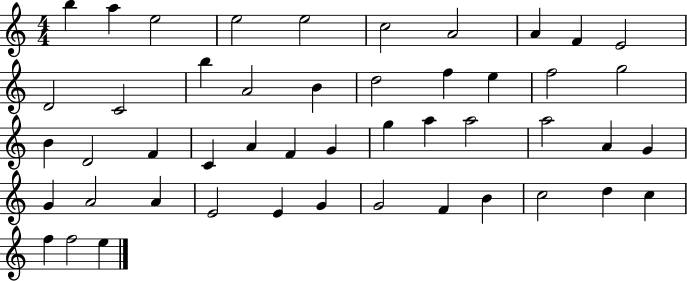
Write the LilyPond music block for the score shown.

{
  \clef treble
  \numericTimeSignature
  \time 4/4
  \key c \major
  b''4 a''4 e''2 | e''2 e''2 | c''2 a'2 | a'4 f'4 e'2 | \break d'2 c'2 | b''4 a'2 b'4 | d''2 f''4 e''4 | f''2 g''2 | \break b'4 d'2 f'4 | c'4 a'4 f'4 g'4 | g''4 a''4 a''2 | a''2 a'4 g'4 | \break g'4 a'2 a'4 | e'2 e'4 g'4 | g'2 f'4 b'4 | c''2 d''4 c''4 | \break f''4 f''2 e''4 | \bar "|."
}